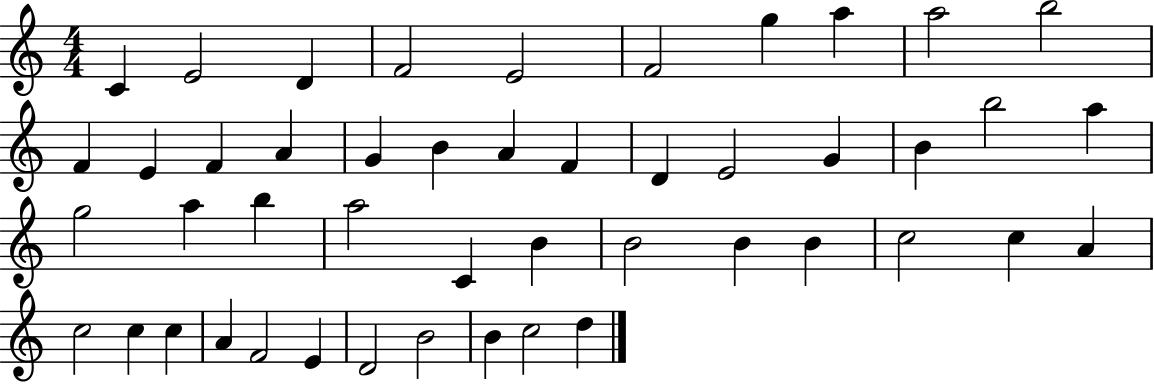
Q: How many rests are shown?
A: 0